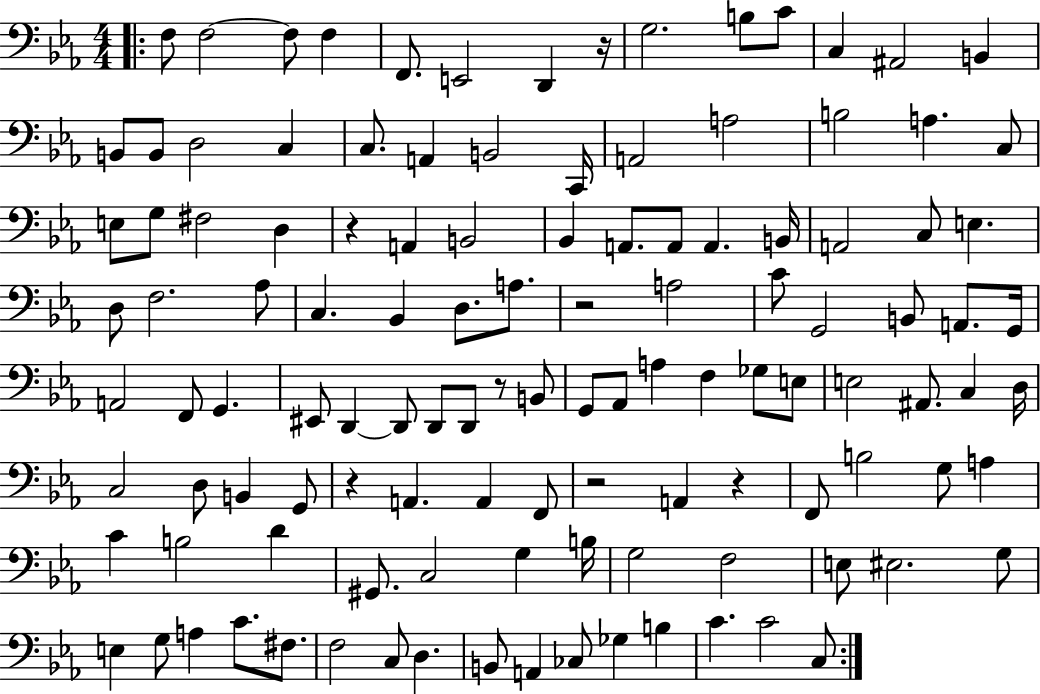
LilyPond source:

{
  \clef bass
  \numericTimeSignature
  \time 4/4
  \key ees \major
  \repeat volta 2 { \bar ".|:" f8 f2~ f8 f4 | f,8. e,2 d,4 r16 | g2. b8 c'8 | c4 ais,2 b,4 | \break b,8 b,8 d2 c4 | c8. a,4 b,2 c,16 | a,2 a2 | b2 a4. c8 | \break e8 g8 fis2 d4 | r4 a,4 b,2 | bes,4 a,8. a,8 a,4. b,16 | a,2 c8 e4. | \break d8 f2. aes8 | c4. bes,4 d8. a8. | r2 a2 | c'8 g,2 b,8 a,8. g,16 | \break a,2 f,8 g,4. | eis,8 d,4~ d,8 d,8 d,8 r8 b,8 | g,8 aes,8 a4 f4 ges8 e8 | e2 ais,8. c4 d16 | \break c2 d8 b,4 g,8 | r4 a,4. a,4 f,8 | r2 a,4 r4 | f,8 b2 g8 a4 | \break c'4 b2 d'4 | gis,8. c2 g4 b16 | g2 f2 | e8 eis2. g8 | \break e4 g8 a4 c'8. fis8. | f2 c8 d4. | b,8 a,4 ces8 ges4 b4 | c'4. c'2 c8 | \break }
}